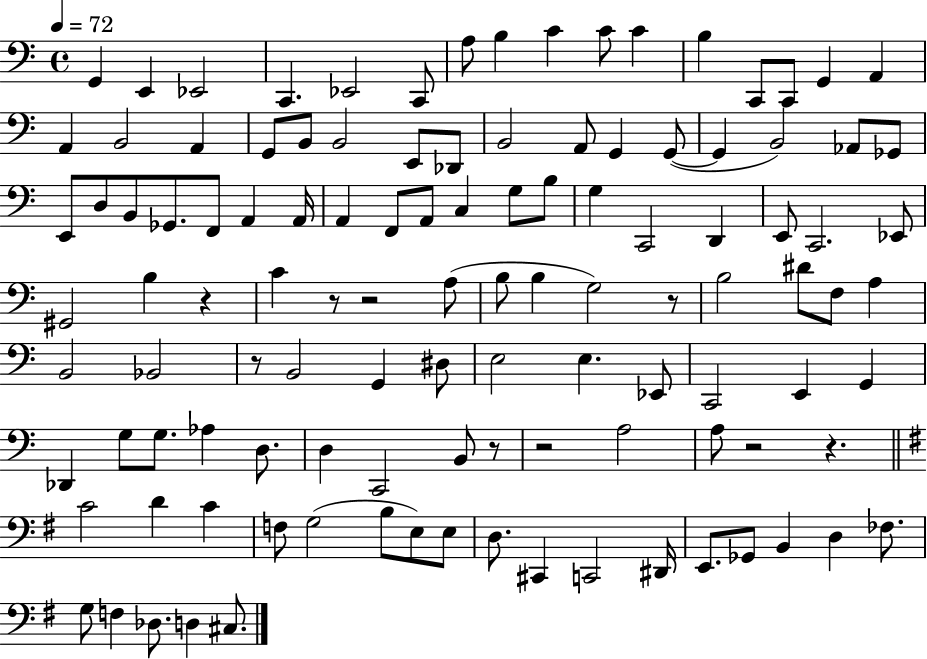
G2/q E2/q Eb2/h C2/q. Eb2/h C2/e A3/e B3/q C4/q C4/e C4/q B3/q C2/e C2/e G2/q A2/q A2/q B2/h A2/q G2/e B2/e B2/h E2/e Db2/e B2/h A2/e G2/q G2/e G2/q B2/h Ab2/e Gb2/e E2/e D3/e B2/e Gb2/e. F2/e A2/q A2/s A2/q F2/e A2/e C3/q G3/e B3/e G3/q C2/h D2/q E2/e C2/h. Eb2/e G#2/h B3/q R/q C4/q R/e R/h A3/e B3/e B3/q G3/h R/e B3/h D#4/e F3/e A3/q B2/h Bb2/h R/e B2/h G2/q D#3/e E3/h E3/q. Eb2/e C2/h E2/q G2/q Db2/q G3/e G3/e. Ab3/q D3/e. D3/q C2/h B2/e R/e R/h A3/h A3/e R/h R/q. C4/h D4/q C4/q F3/e G3/h B3/e E3/e E3/e D3/e. C#2/q C2/h D#2/s E2/e. Gb2/e B2/q D3/q Fb3/e. G3/e F3/q Db3/e. D3/q C#3/e.